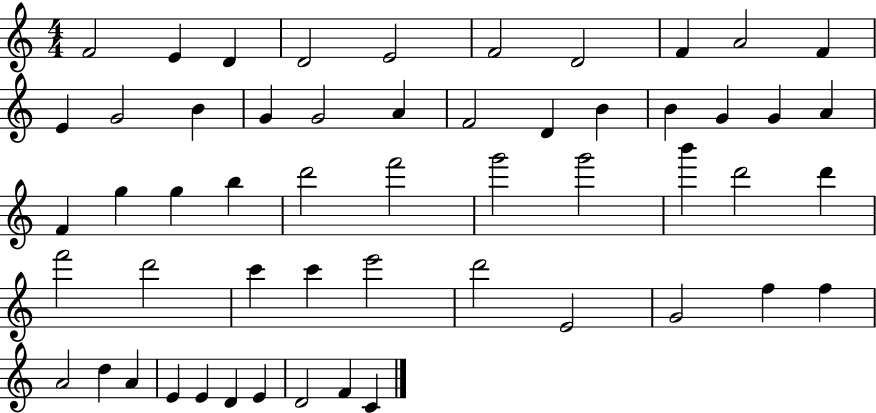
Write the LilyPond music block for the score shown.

{
  \clef treble
  \numericTimeSignature
  \time 4/4
  \key c \major
  f'2 e'4 d'4 | d'2 e'2 | f'2 d'2 | f'4 a'2 f'4 | \break e'4 g'2 b'4 | g'4 g'2 a'4 | f'2 d'4 b'4 | b'4 g'4 g'4 a'4 | \break f'4 g''4 g''4 b''4 | d'''2 f'''2 | g'''2 g'''2 | b'''4 d'''2 d'''4 | \break f'''2 d'''2 | c'''4 c'''4 e'''2 | d'''2 e'2 | g'2 f''4 f''4 | \break a'2 d''4 a'4 | e'4 e'4 d'4 e'4 | d'2 f'4 c'4 | \bar "|."
}